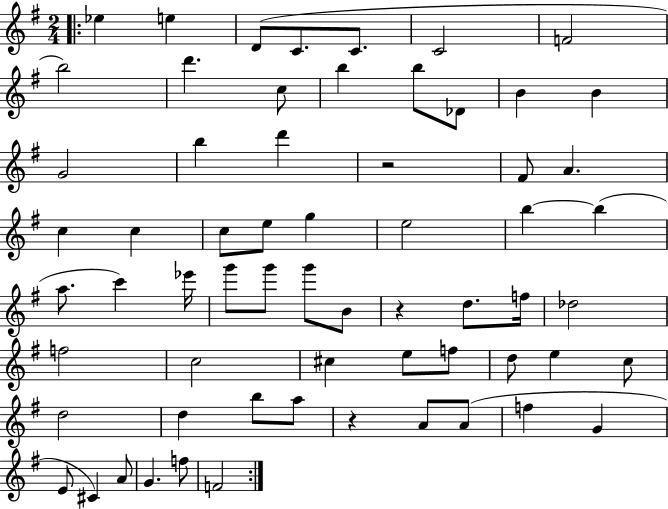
{
  \clef treble
  \numericTimeSignature
  \time 2/4
  \key g \major
  \repeat volta 2 { \bar ".|:" ees''4 e''4 | d'8( c'8. c'8. | c'2 | f'2 | \break b''2) | d'''4. c''8 | b''4 b''8 des'8 | b'4 b'4 | \break g'2 | b''4 d'''4 | r2 | fis'8 a'4. | \break c''4 c''4 | c''8 e''8 g''4 | e''2 | b''4~ b''4( | \break a''8. c'''4) ees'''16 | g'''8 g'''8 g'''8 b'8 | r4 d''8. f''16 | des''2 | \break f''2 | c''2 | cis''4 e''8 f''8 | d''8 e''4 c''8 | \break d''2 | d''4 b''8 a''8 | r4 a'8 a'8( | f''4 g'4 | \break e'8 cis'4) a'8 | g'4. f''8 | f'2 | }
}